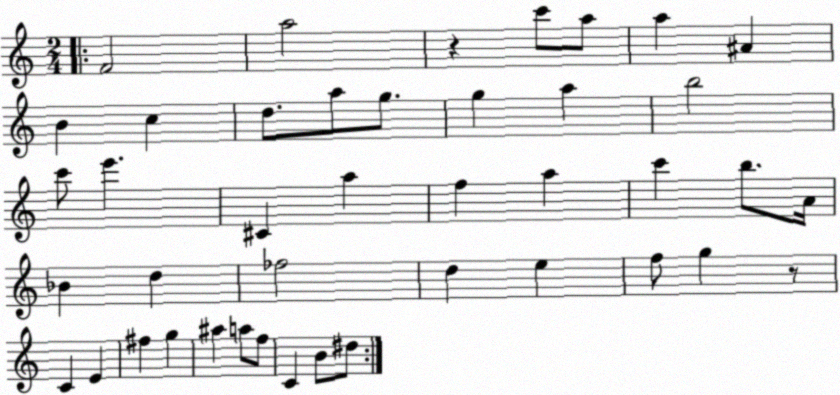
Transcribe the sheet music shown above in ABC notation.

X:1
T:
M:2/4
L:1/8
K:C
|: F4 | a4 | z2 c' a | a2 ^A2 |
B2 c2 | d3/2 a g3/2 | g2 a2 | b4 |
c' e'3 | ^C2 a2 | f2 a2 | c'2 b3/2 A/2 |
_B2 d2 | _f4 | d2 e2 | f g2 z |
C2 E2 | ^f2 g2 | ^a2 =a f | C2 B ^d :|